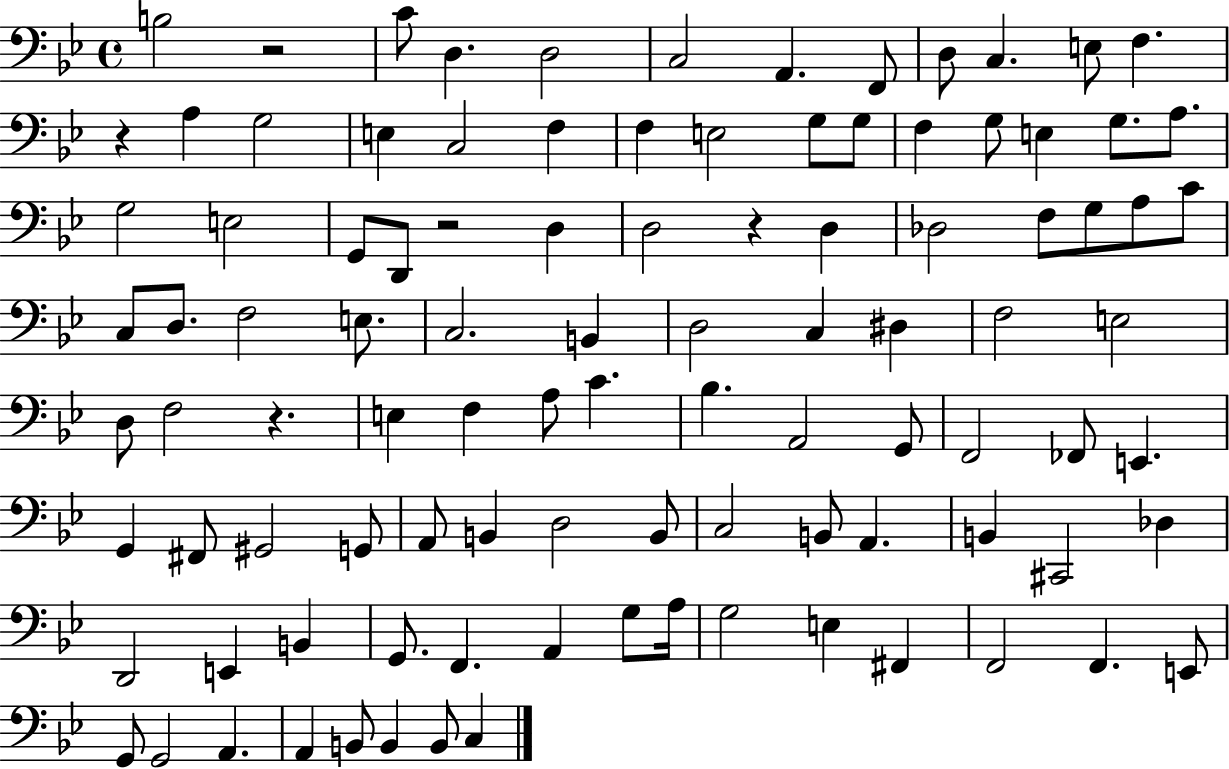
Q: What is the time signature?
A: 4/4